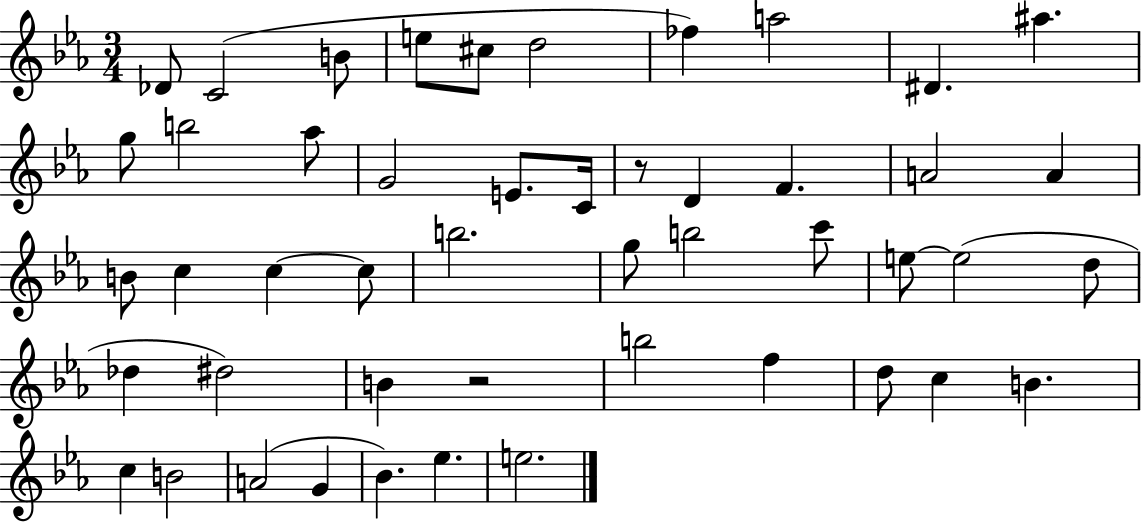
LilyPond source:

{
  \clef treble
  \numericTimeSignature
  \time 3/4
  \key ees \major
  des'8 c'2( b'8 | e''8 cis''8 d''2 | fes''4) a''2 | dis'4. ais''4. | \break g''8 b''2 aes''8 | g'2 e'8. c'16 | r8 d'4 f'4. | a'2 a'4 | \break b'8 c''4 c''4~ c''8 | b''2. | g''8 b''2 c'''8 | e''8~ e''2( d''8 | \break des''4 dis''2) | b'4 r2 | b''2 f''4 | d''8 c''4 b'4. | \break c''4 b'2 | a'2( g'4 | bes'4.) ees''4. | e''2. | \break \bar "|."
}